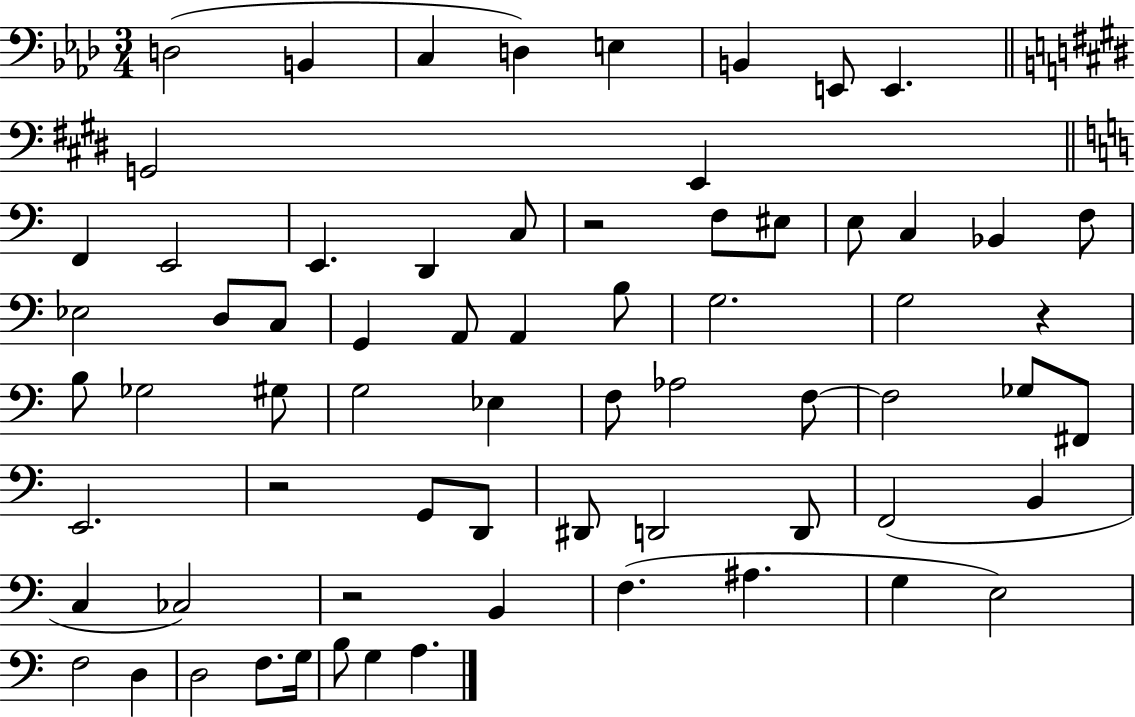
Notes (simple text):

D3/h B2/q C3/q D3/q E3/q B2/q E2/e E2/q. G2/h E2/q F2/q E2/h E2/q. D2/q C3/e R/h F3/e E#3/e E3/e C3/q Bb2/q F3/e Eb3/h D3/e C3/e G2/q A2/e A2/q B3/e G3/h. G3/h R/q B3/e Gb3/h G#3/e G3/h Eb3/q F3/e Ab3/h F3/e F3/h Gb3/e F#2/e E2/h. R/h G2/e D2/e D#2/e D2/h D2/e F2/h B2/q C3/q Cb3/h R/h B2/q F3/q. A#3/q. G3/q E3/h F3/h D3/q D3/h F3/e. G3/s B3/e G3/q A3/q.